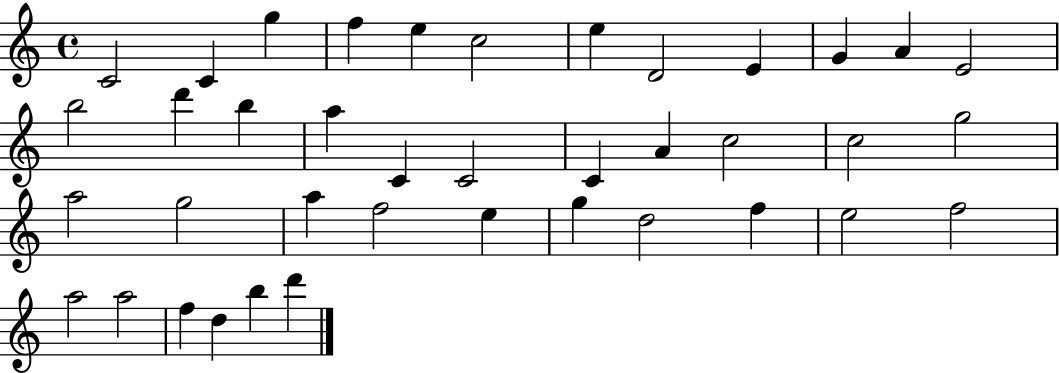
C4/h C4/q G5/q F5/q E5/q C5/h E5/q D4/h E4/q G4/q A4/q E4/h B5/h D6/q B5/q A5/q C4/q C4/h C4/q A4/q C5/h C5/h G5/h A5/h G5/h A5/q F5/h E5/q G5/q D5/h F5/q E5/h F5/h A5/h A5/h F5/q D5/q B5/q D6/q